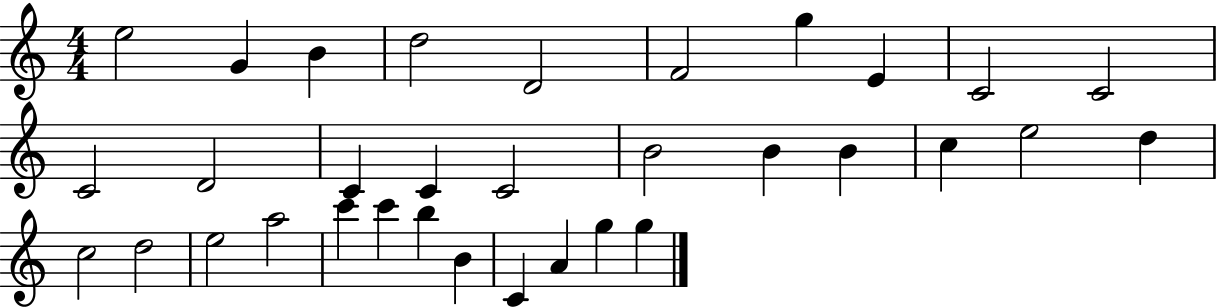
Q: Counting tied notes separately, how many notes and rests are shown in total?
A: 33